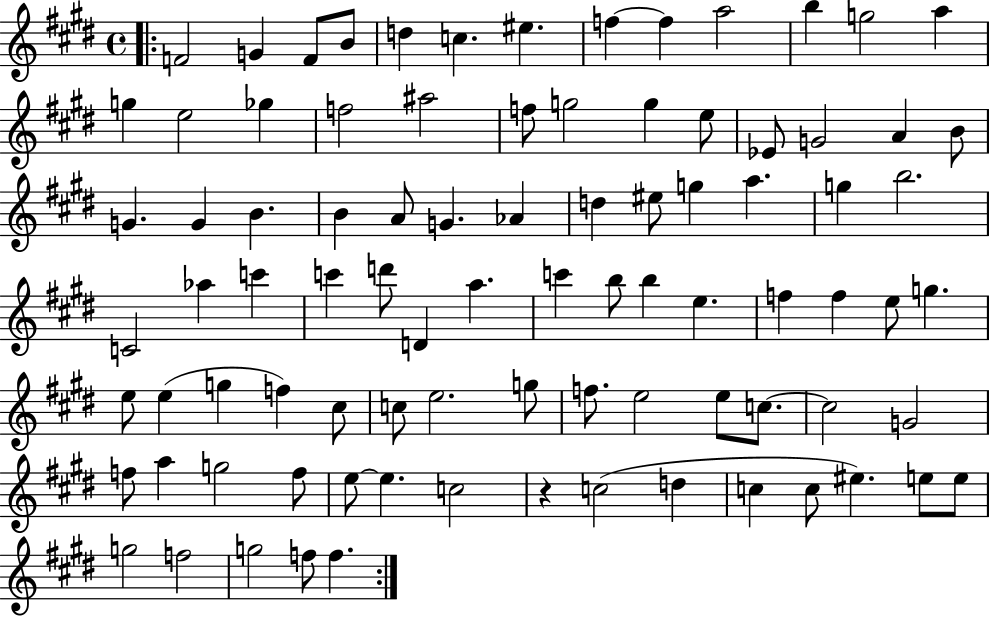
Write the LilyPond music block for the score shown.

{
  \clef treble
  \time 4/4
  \defaultTimeSignature
  \key e \major
  \repeat volta 2 { \bar ".|:" f'2 g'4 f'8 b'8 | d''4 c''4. eis''4. | f''4~ f''4 a''2 | b''4 g''2 a''4 | \break g''4 e''2 ges''4 | f''2 ais''2 | f''8 g''2 g''4 e''8 | ees'8 g'2 a'4 b'8 | \break g'4. g'4 b'4. | b'4 a'8 g'4. aes'4 | d''4 eis''8 g''4 a''4. | g''4 b''2. | \break c'2 aes''4 c'''4 | c'''4 d'''8 d'4 a''4. | c'''4 b''8 b''4 e''4. | f''4 f''4 e''8 g''4. | \break e''8 e''4( g''4 f''4) cis''8 | c''8 e''2. g''8 | f''8. e''2 e''8 c''8.~ | c''2 g'2 | \break f''8 a''4 g''2 f''8 | e''8~ e''4. c''2 | r4 c''2( d''4 | c''4 c''8 eis''4.) e''8 e''8 | \break g''2 f''2 | g''2 f''8 f''4. | }
}